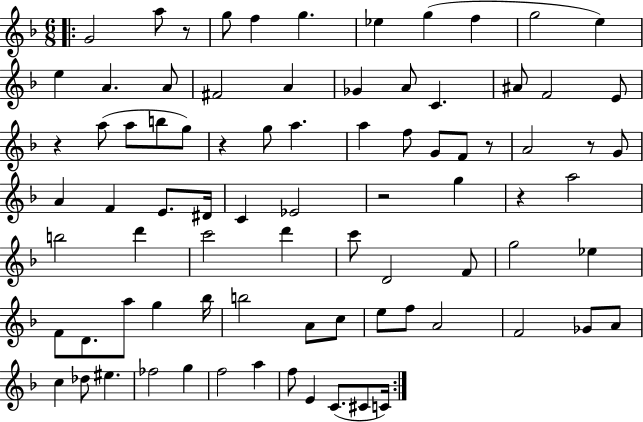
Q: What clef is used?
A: treble